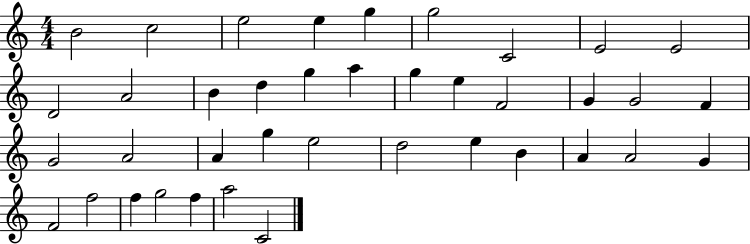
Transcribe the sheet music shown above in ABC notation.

X:1
T:
M:4/4
L:1/8
K:C
B4 c4 | e4 e2 g2 | g4 C4 | E4 E4 |
D4 A4 | B2 d2 g2 a2 | g2 e2 F4 | G2 G4 F2 |
G4 A4 | A2 g2 e4 | d4 e2 B2 | A2 A4 G2 |
F4 f4 | f2 g4 f2 | a4 C4 |]